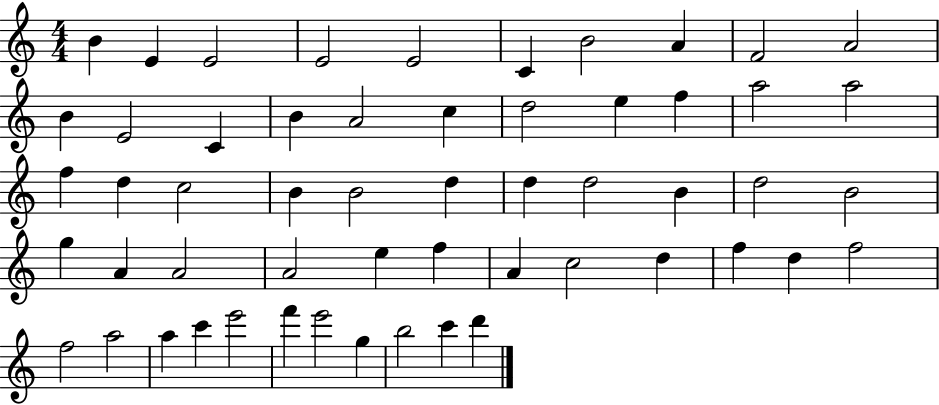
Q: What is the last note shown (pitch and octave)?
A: D6